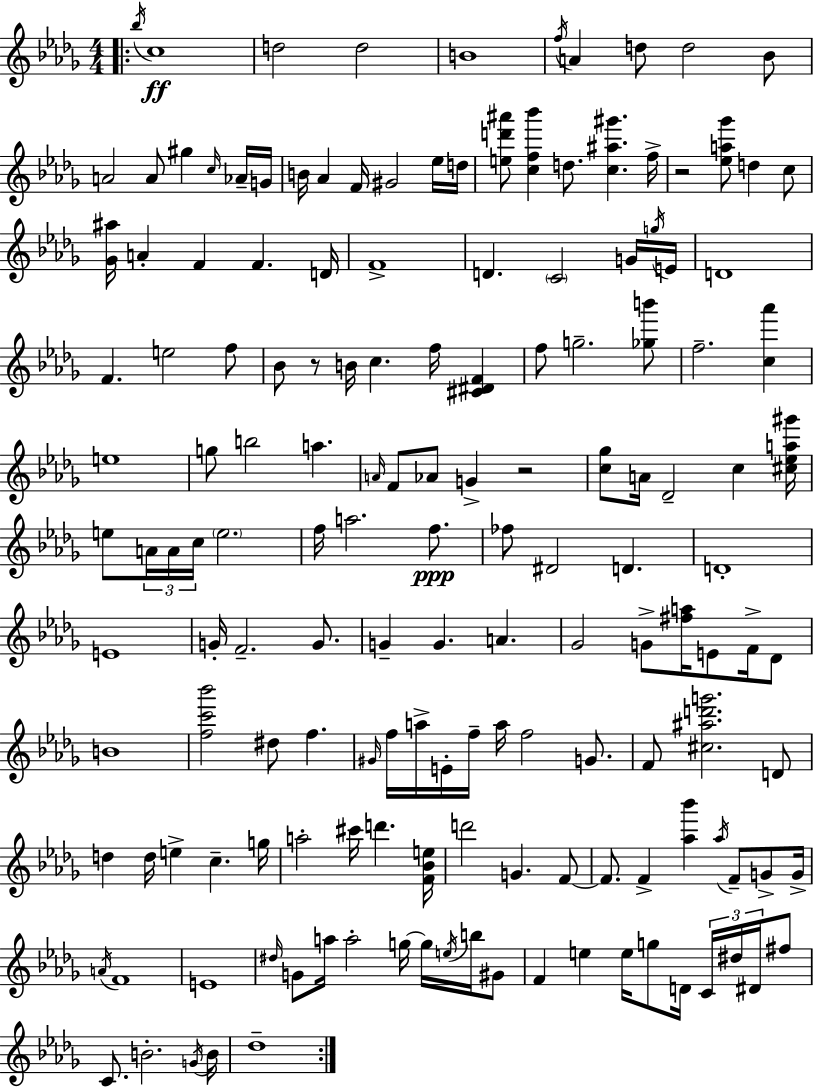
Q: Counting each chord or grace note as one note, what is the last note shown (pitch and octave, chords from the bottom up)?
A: Db5